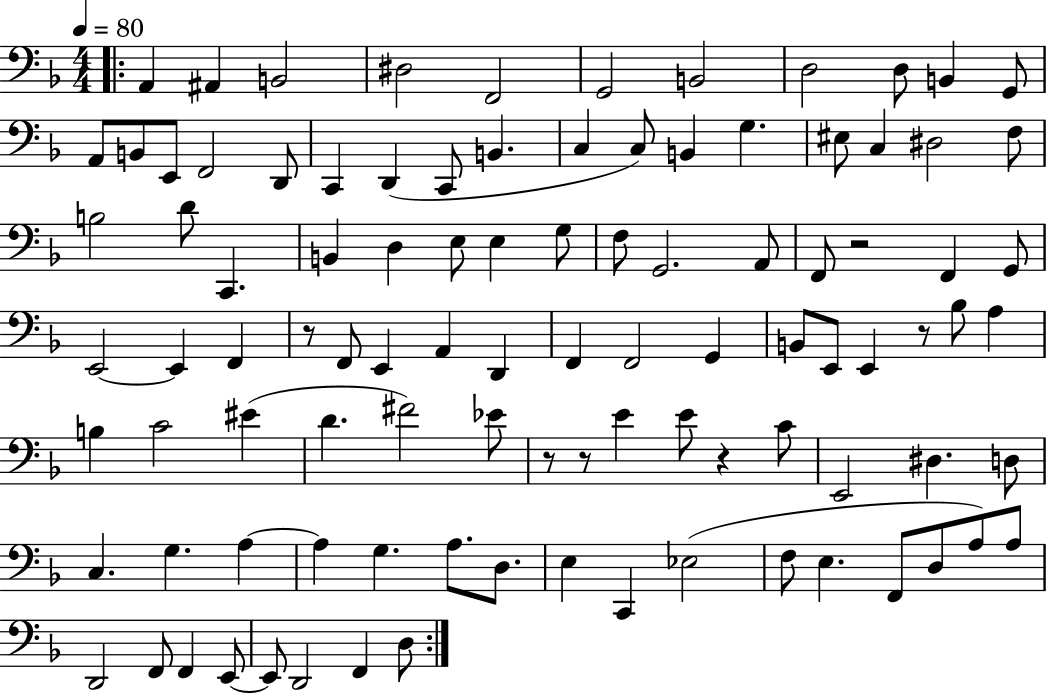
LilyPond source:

{
  \clef bass
  \numericTimeSignature
  \time 4/4
  \key f \major
  \tempo 4 = 80
  \repeat volta 2 { \bar ".|:" a,4 ais,4 b,2 | dis2 f,2 | g,2 b,2 | d2 d8 b,4 g,8 | \break a,8 b,8 e,8 f,2 d,8 | c,4 d,4( c,8 b,4. | c4 c8) b,4 g4. | eis8 c4 dis2 f8 | \break b2 d'8 c,4. | b,4 d4 e8 e4 g8 | f8 g,2. a,8 | f,8 r2 f,4 g,8 | \break e,2~ e,4 f,4 | r8 f,8 e,4 a,4 d,4 | f,4 f,2 g,4 | b,8 e,8 e,4 r8 bes8 a4 | \break b4 c'2 eis'4( | d'4. fis'2) ees'8 | r8 r8 e'4 e'8 r4 c'8 | e,2 dis4. d8 | \break c4. g4. a4~ | a4 g4. a8. d8. | e4 c,4 ees2( | f8 e4. f,8 d8 a8) a8 | \break d,2 f,8 f,4 e,8~ | e,8 d,2 f,4 d8 | }
}